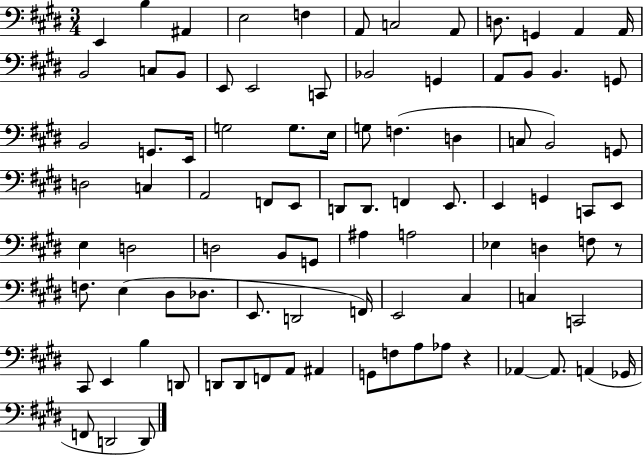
X:1
T:
M:3/4
L:1/8
K:E clef=bass
E,,2 B,2 ^A,,2 | E,4 =F,2 | A,, =C,4 A,, | =D,3/2 =G,,2 A,,2 A,,/2 |
B,,4 =C, B,, | E,, E,,4 =C,, | _B,,4 =G,,2 | A,, B,, B,,3 =G,, |
B,,4 =G,,3/2 E,,/2 | =G,4 =G,3/2 E,/2 | =G, (=F,3 =D,2 | =C, B,,4) =G,, |
=D,4 =C,2 | A,,4 =F,, E,, | =D,, =D,,3/2 =F,,2 E,,3/2 | E,,2 =G,,2 =C,, E,, |
E,2 =D,4 | =D,4 B,, =G,, | ^A,2 =A,4 | _E,2 =D,2 =F, z |
=F,3/2 (E,2 D, _D,3/2 | E,,3/2 =D,,4 =F,,/2) | E,,4 C,2 | =C,2 =C,,4 |
C,, E,,2 B,2 =D,, | =D,, =D,, =F,, A,, ^A,,2 | =G,, =F, A, _A, z2 | _A,,2- _A,,3/2 (=A,,2 _G,,/2 |
=F,, =D,,4 =D,,) |]